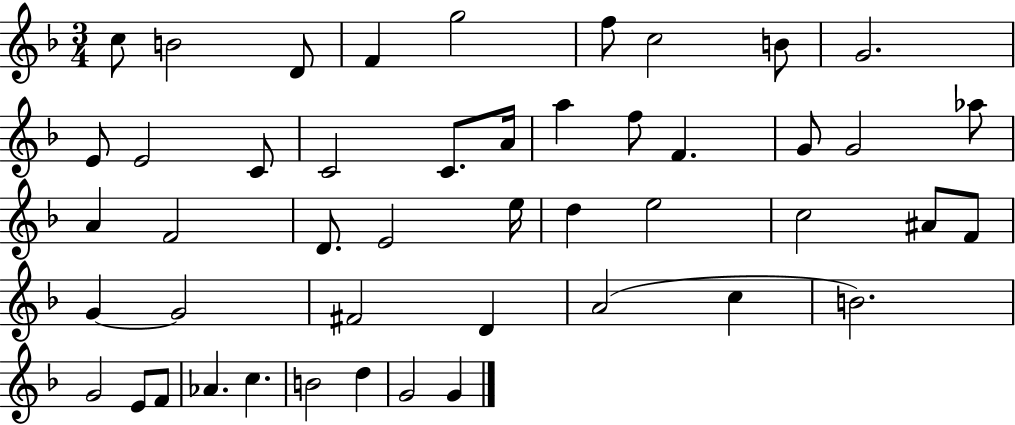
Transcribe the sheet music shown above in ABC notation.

X:1
T:
M:3/4
L:1/8
K:F
c =B4 D | F2 g4 | f c4 =B | G6 |
E E4 C | C4 C3/2 A/2 | a2 f F3 | G G4 _a |
A2 F4 | D3/2 E4 e/2 | d2 e4 | c4 ^A F |
G2- G4 | ^F4 D2 | (A4 c2 | =B6) |
G4 E F | _A3 c3 | =B4 d2 | G4 G2 |]